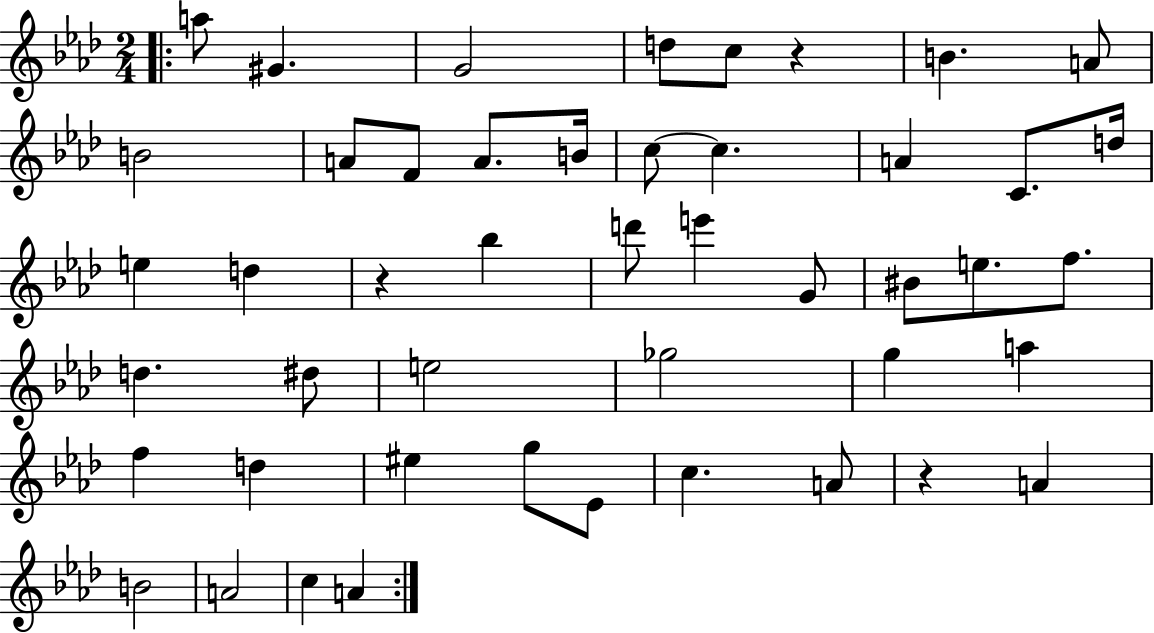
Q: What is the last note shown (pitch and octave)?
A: A4